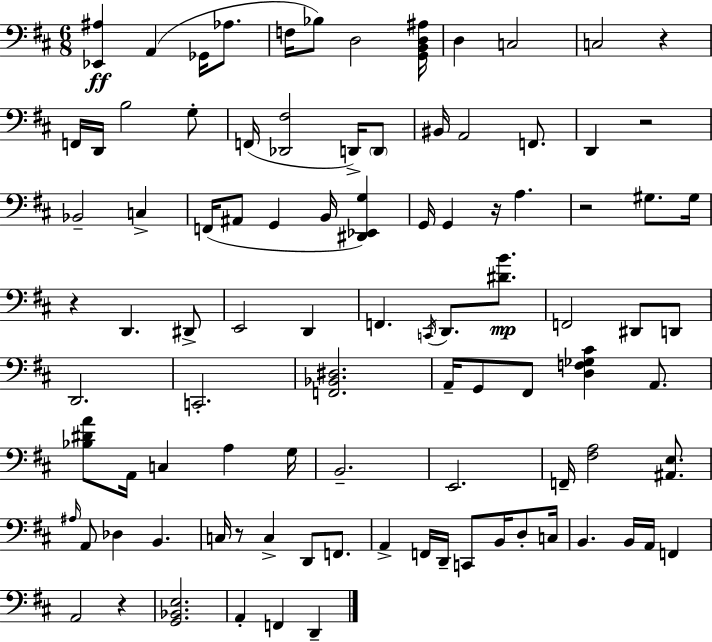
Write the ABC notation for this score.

X:1
T:
M:6/8
L:1/8
K:D clef=bass
!ff![_E,,^A,]2 (=A,,2 _G,,/2 _A,3/2 | =F,/2 _B,) D,4 [G,,=B,,D,^A,]/2 | D,2 =C,4 | =C,4 z2 |
=F,,/2 D,,/2 B,4 .G, | (=F,,/2 [_D,,^F,]4 !accent!=D,,/2) =D,, | ^B,,/2 A,,4 =F,,3/2 | D,,2 z4 |
!tenuto!_B,,4 !accent!=C,2 | (=F,,/2 ^A,, G,,2 B,,/2 [^D,,_E,,G,]2) | G,,/2 G,,2 z/2 A,3 | z4 ^G,3/2 ^G,/2 |
z2 D,,3 !accent!^D,, | E,,4 D,,2 | =F,,3 {/=C,,/2} D,,3/2 !mp![^DB]3/2 | =F,,4 ^D,, =D,, |
D,,6 | .=C,,6 | [=F,,_B,,^D,]6 | !tenuto!A,,/2 G,, F,, [D,=F,_G,C]2 A,,3/2 |
[_B,^DA] A,,/2 =C,2 A,2 G,/2 | !tenuto!B,,6 | E,,6 | !tenuto!=F,,/2 [^F,A,]4 [^A,,E,]3/2 |
{^A,/2} =A,, _D,2 B,,3 | =C,/2 z !accent!=C,2 D,, =F,,3/2 | !accent!A,,2 =F,,/2 !tenuto!D,,/2 =C,, B,,/2 .D, =C,/2 | B,,3 B,,/2 A,,/2 =F,,2 |
A,,4 z2 | [G,,_B,,E,]6 | .A,,2 =F,,2 !tenuto!D,,2 |]